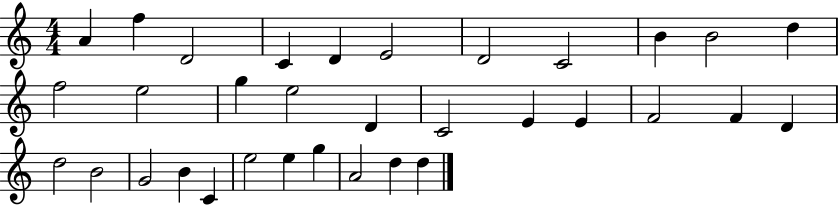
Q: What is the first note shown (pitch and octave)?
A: A4